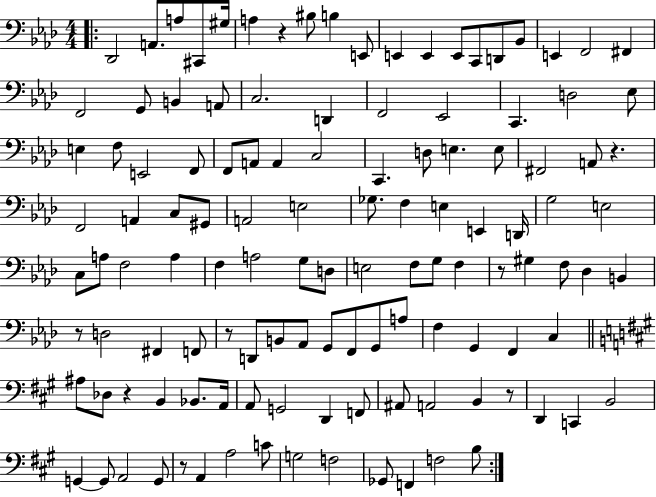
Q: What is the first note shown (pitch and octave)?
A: Db2